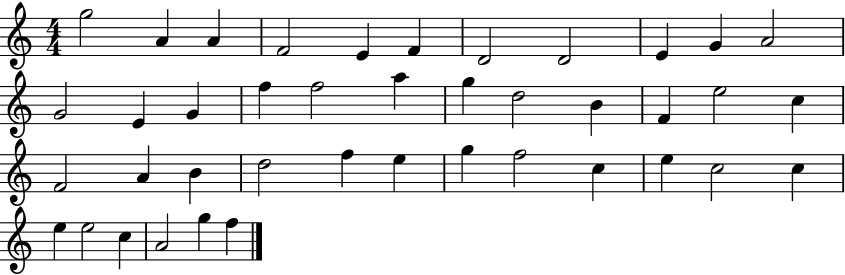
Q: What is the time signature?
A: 4/4